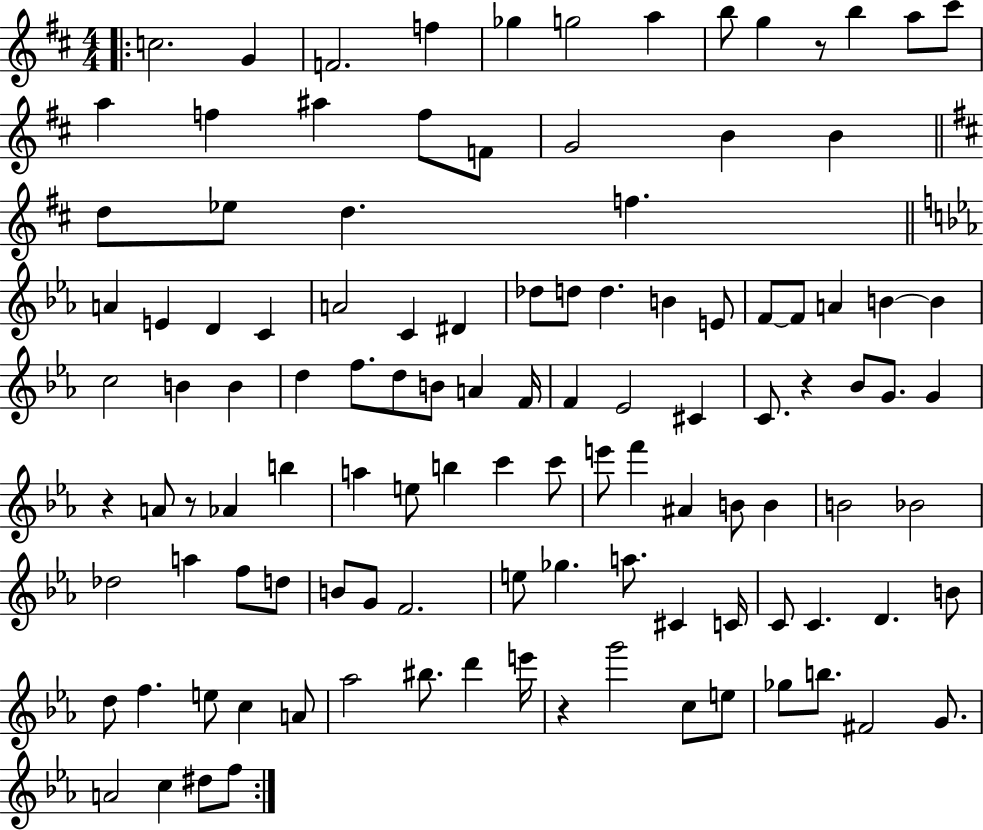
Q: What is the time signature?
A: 4/4